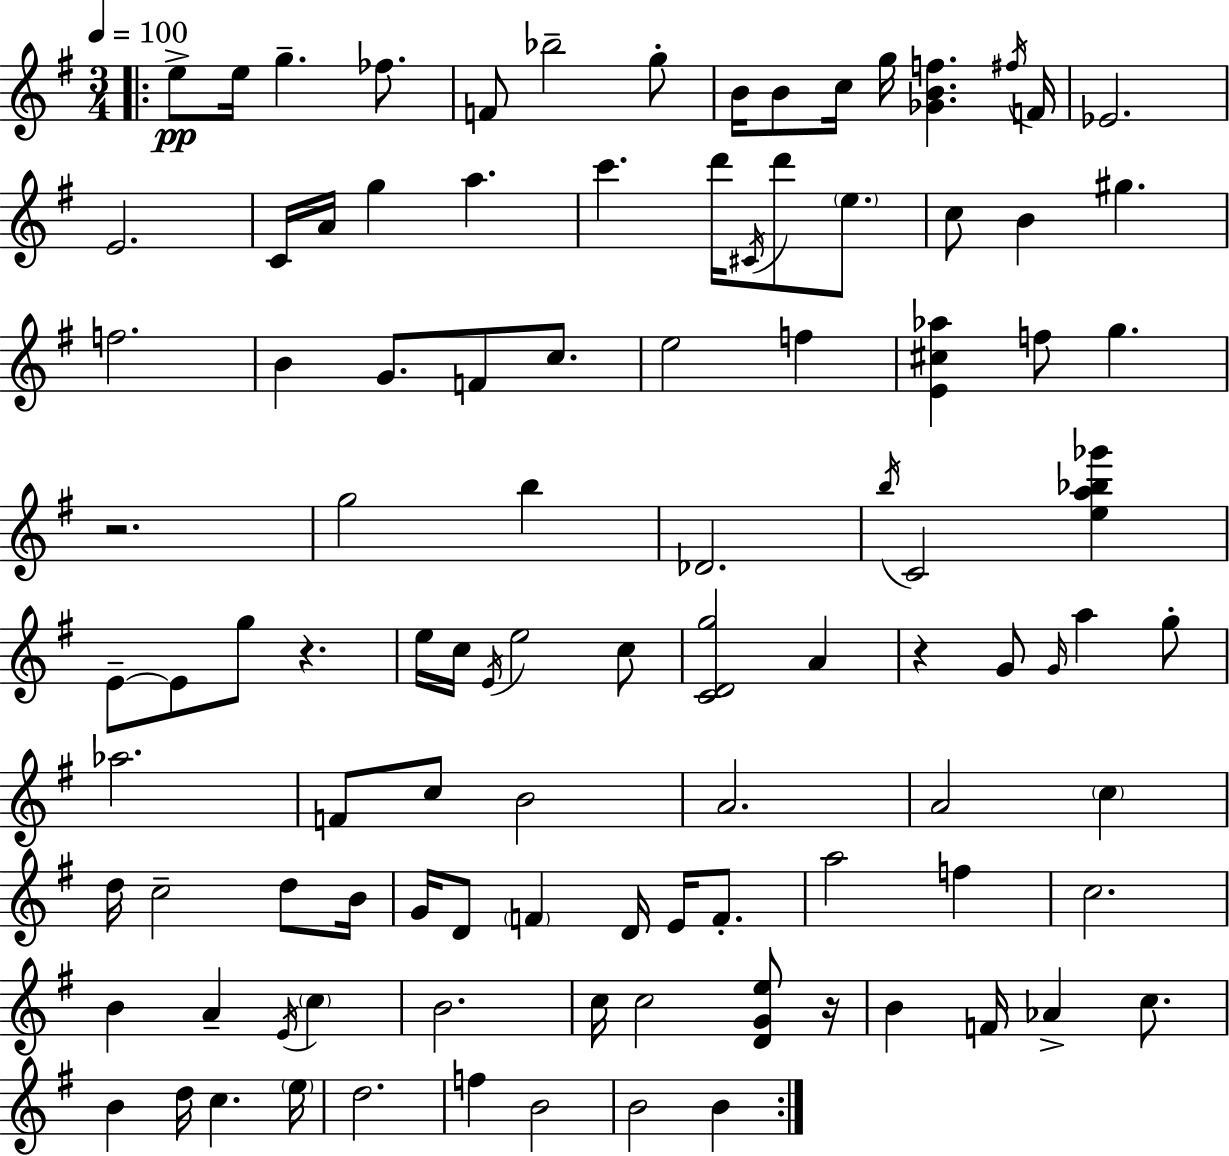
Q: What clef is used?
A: treble